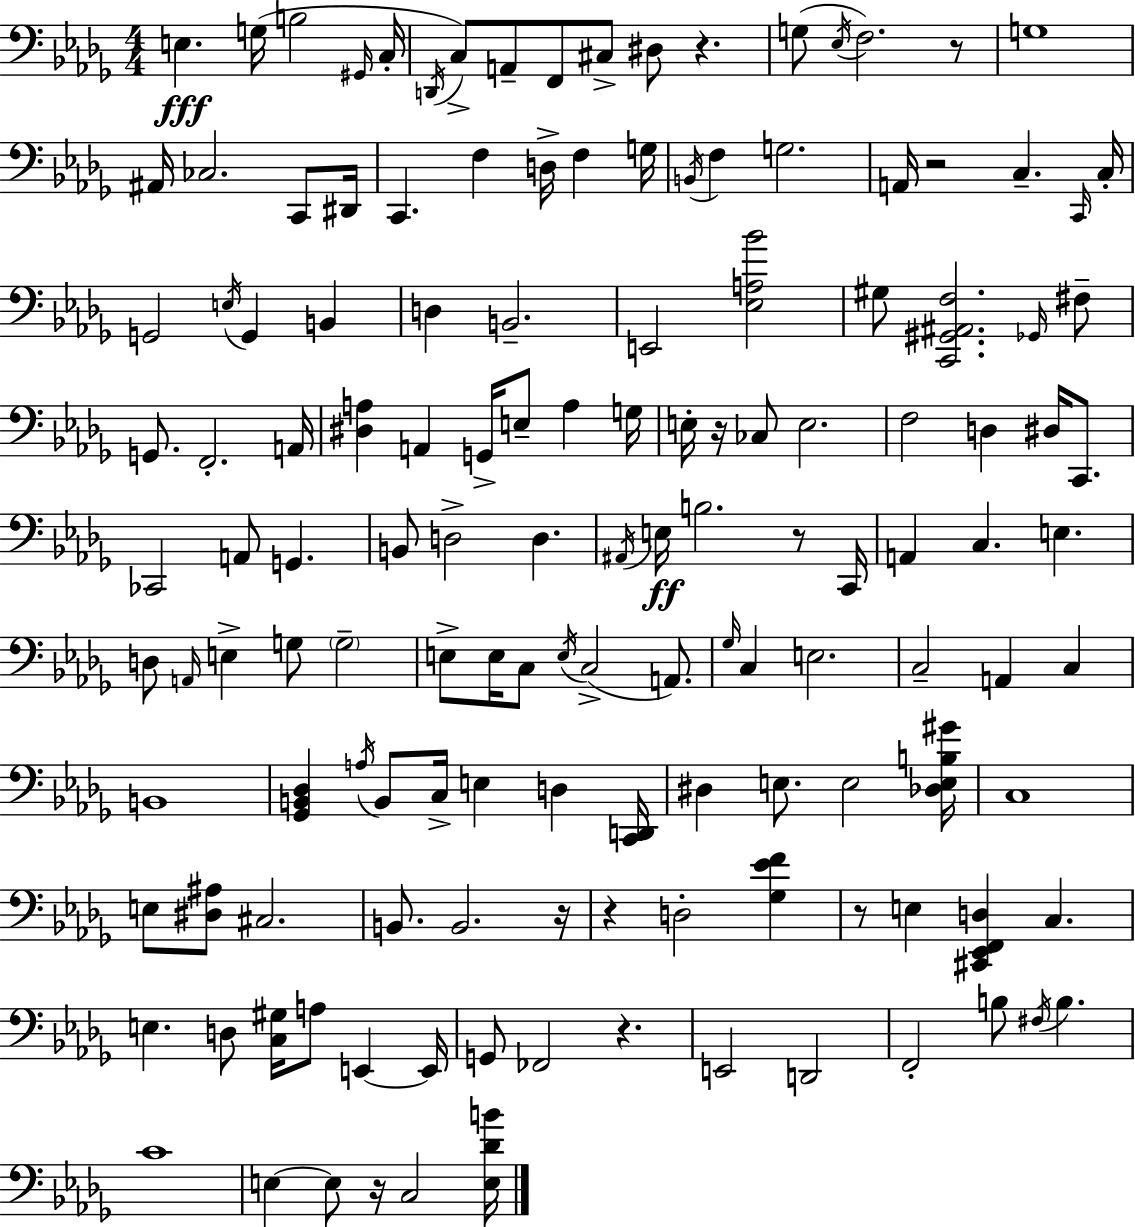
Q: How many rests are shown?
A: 10